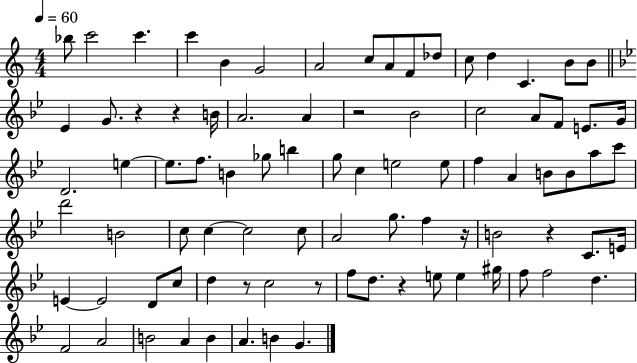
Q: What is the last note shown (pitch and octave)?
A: G4